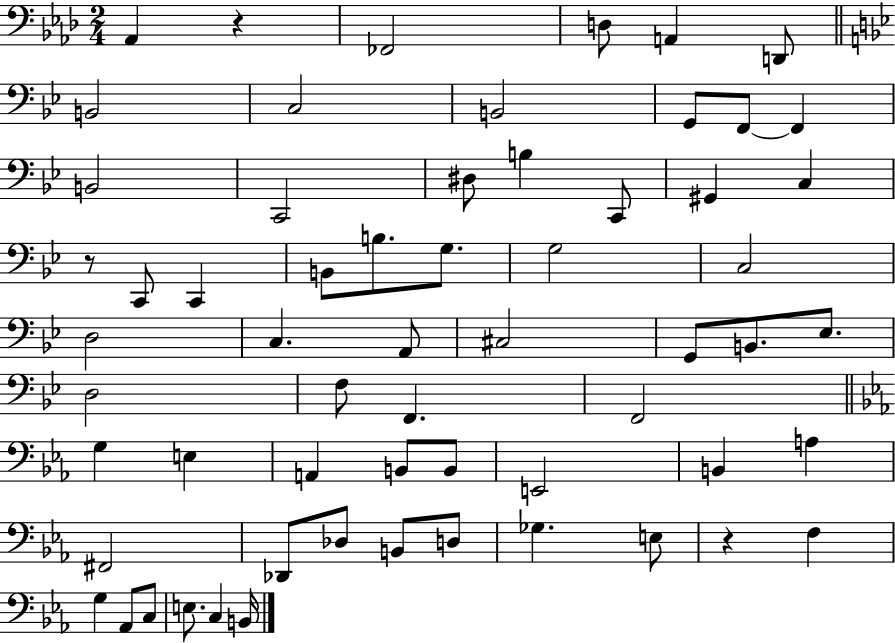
{
  \clef bass
  \numericTimeSignature
  \time 2/4
  \key aes \major
  aes,4 r4 | fes,2 | d8 a,4 d,8 | \bar "||" \break \key bes \major b,2 | c2 | b,2 | g,8 f,8~ f,4 | \break b,2 | c,2 | dis8 b4 c,8 | gis,4 c4 | \break r8 c,8 c,4 | b,8 b8. g8. | g2 | c2 | \break d2 | c4. a,8 | cis2 | g,8 b,8. ees8. | \break d2 | f8 f,4. | f,2 | \bar "||" \break \key ees \major g4 e4 | a,4 b,8 b,8 | e,2 | b,4 a4 | \break fis,2 | des,8 des8 b,8 d8 | ges4. e8 | r4 f4 | \break g4 aes,8 c8 | e8. c4 b,16 | \bar "|."
}